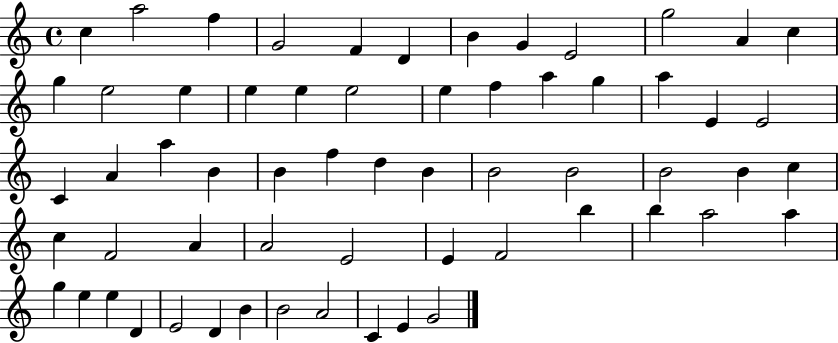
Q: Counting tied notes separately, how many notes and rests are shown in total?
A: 61